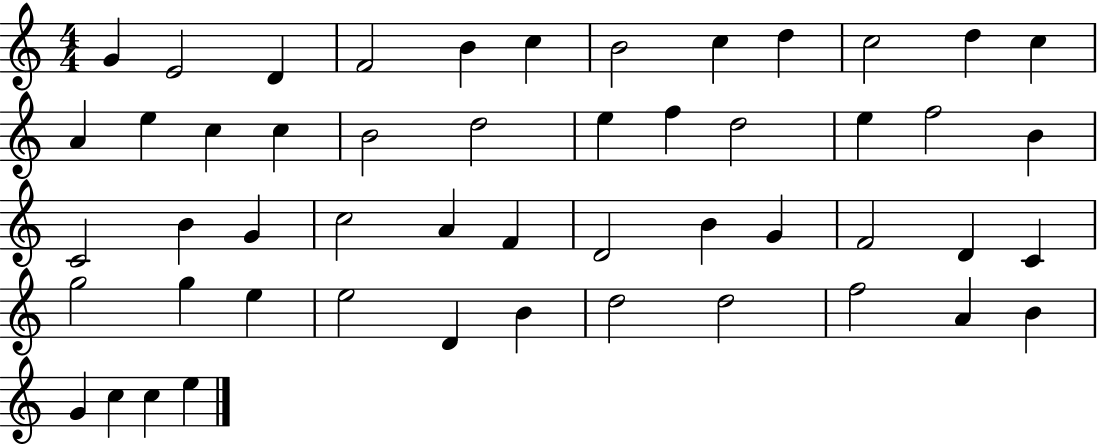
X:1
T:
M:4/4
L:1/8
K:C
G2 E4 D2 | F4 B2 c2 | B4 c2 d2 | c4 d2 c2 |
A2 e2 c2 c2 | B4 d4 | e2 f2 d4 | e2 f4 B2 |
C4 B2 G2 | c4 A2 F2 | D4 B2 G2 | F4 D2 C2 |
g4 g2 e2 | e4 D2 B2 | d4 d4 | f4 A2 B2 |
G2 c2 c2 e2 |]